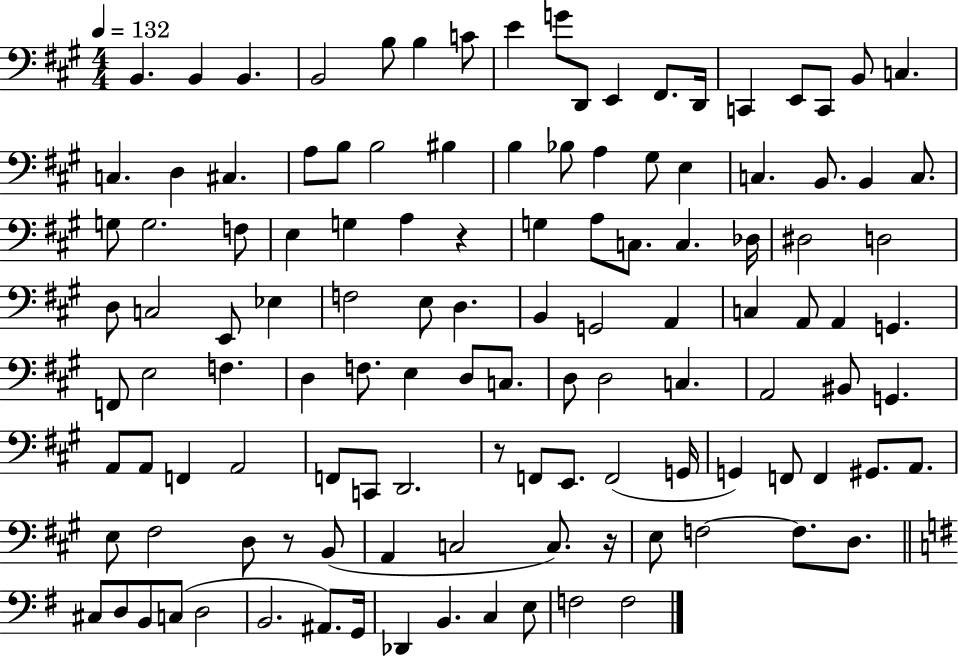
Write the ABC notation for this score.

X:1
T:
M:4/4
L:1/8
Q:1/4=132
K:A clef=bass
B,,3 B,,2 B,,3 | B,,4 B, B,2 =C | E2 =G D,, E,,2 F,,3/2 D,,/2 | =C,,2 E,, =C,, B,, =C,3 |
=C,3 D,2 ^C,3 | A, B, B,4 ^B,2 | B,2 _B, A,2 G, E,2 | =C,3 B,,3/2 B,,2 =C,3/2 |
=G, =G,6 =F, | E,2 =G,2 A,2 z2 | =G,2 A, =C,3/2 =C,3 _D,/2 | ^D,4 =D,4 |
D, =C,4 E,, _E,2 | =F,4 E, D,3 | B,,2 =G,,4 A,,2 | =C,2 A,, A,,2 =G,,3 |
=F,, E,4 =F,3 | D,2 =F,3/2 E,2 D, =C,3/2 | D, D,4 =C,3 | A,,4 ^B,, =G,,3 |
A,, A,, =F,,2 A,,4 | =F,, =C,, D,,6 | z =F,, E,,3/2 (=F,,4 =G,,/2 | =G,,2) =F,, =F,,2 ^G,,3/2 A,,3/2 |
E, F,4 D, z (B,, | A,,2 =C,4 =C,3/2) z/2 | E, =F,4- =F,3/2 D,3/2 ||
K:Em clef=bass
^C, D, B,, (=C, D,4 | B,,6 ^A,,3/2) G,,/2 | _D,,2 B,,3 C,2 E, | =F,4 =F,4 |]